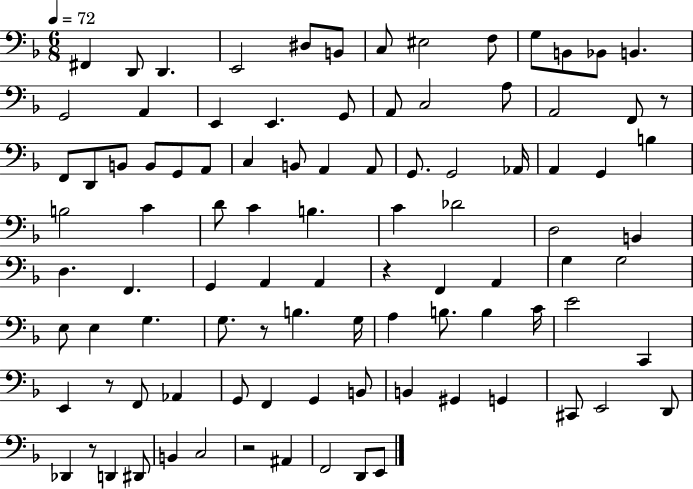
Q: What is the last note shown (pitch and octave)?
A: E2